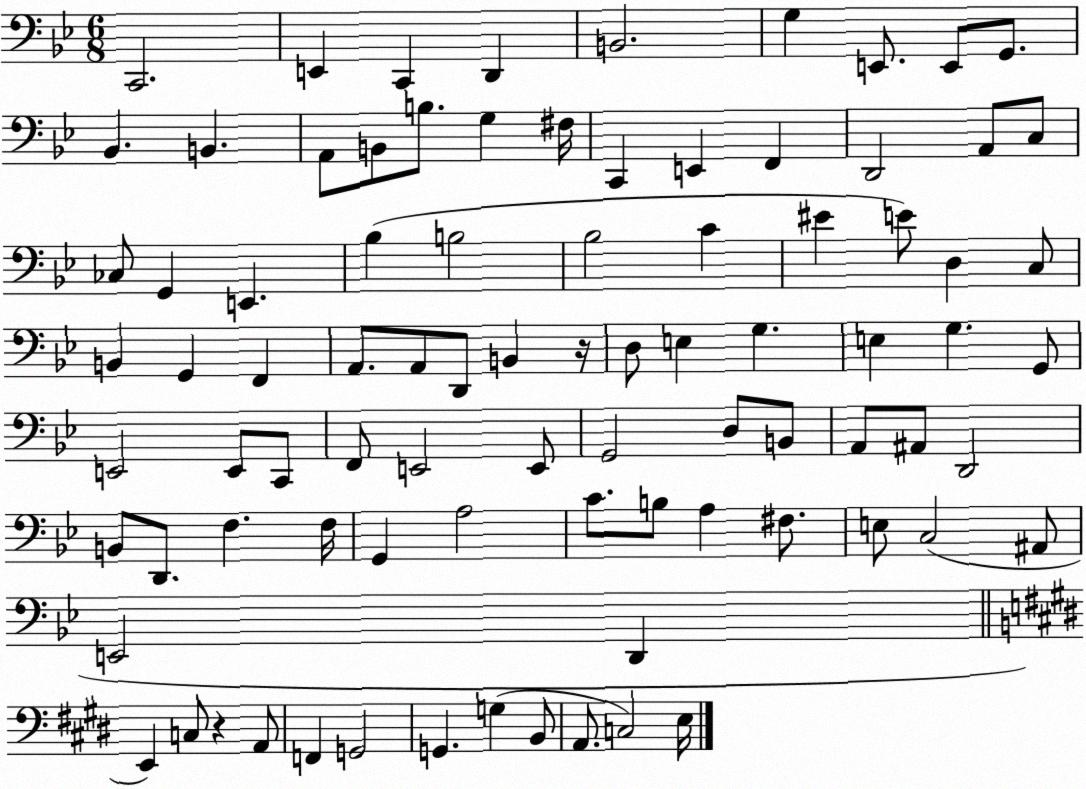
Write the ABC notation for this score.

X:1
T:
M:6/8
L:1/8
K:Bb clef=bass
C,,6 | =E,,2 C,,2 D,,2 | =B,,6 | G,2 =E,,3/2 =E,, G,,3/2 |
B,,3 =B,,3 | A,, =B,, =B,3/2 G,2 ^F,/2 | C,,2 =E,,2 F,,2 | D,,4 A,, C, |
_C, G,,2 =E,,3 | (B,2 =B,4 | B,4 C2 | ^E2 =E) D,2 C, |
=B,,2 G,,2 F,,2 | A,,3/2 A,, D,, =B,,2 z/2 | D, =E,2 G,3 | =E,2 G,3 G,, |
=E,,4 =E,, C,, | F,, =E,,4 =E,, | G,,4 D, =B,, | A,, ^A,, D,,4 |
=B,, D,,3/2 F,3 F,/2 | G,,2 A,4 | C3/2 =B, A,2 ^F,3/2 | =E, (C,4 ^A,, |
=E,,4 D,,2 ||
K:E clef=bass
E,,2) =C, z2 A,, | =F,,2 =G,,4 | =G,,3 (=G,2 B,, | A,,3/2 =C,4) E,/2 |]